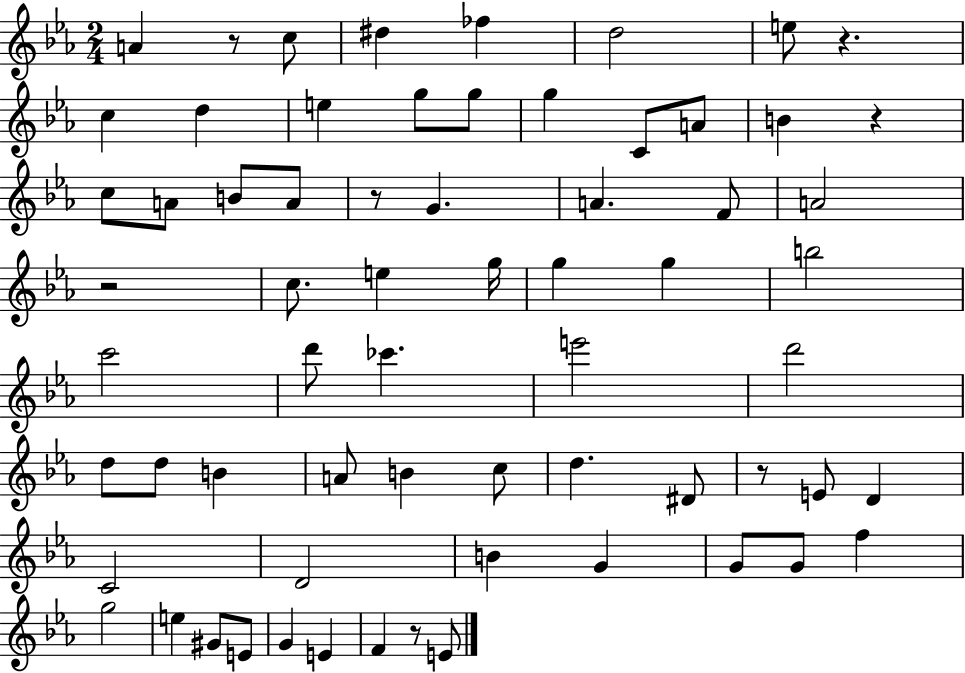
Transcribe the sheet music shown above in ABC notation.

X:1
T:
M:2/4
L:1/8
K:Eb
=A2 z c | ^d2 _f2 | d4 | =e z3 |
c2 d2 | =e2 g g | g2 C =A | =B2 z2 |
c =A =B =A | z G3 | =A3 F | =A4 |
z4 | c3/2 =e2 g/2 | g2 g2 | =b4 |
c'4 | d' _c'3 | =e'4 | d'4 |
d d =B2 | =A =B2 c | d3 ^D | z =E D2 |
C4 | D4 | =B2 G2 | G G f2 |
g4 | =e2 ^G =E | G2 =E2 | F2 z =E |]